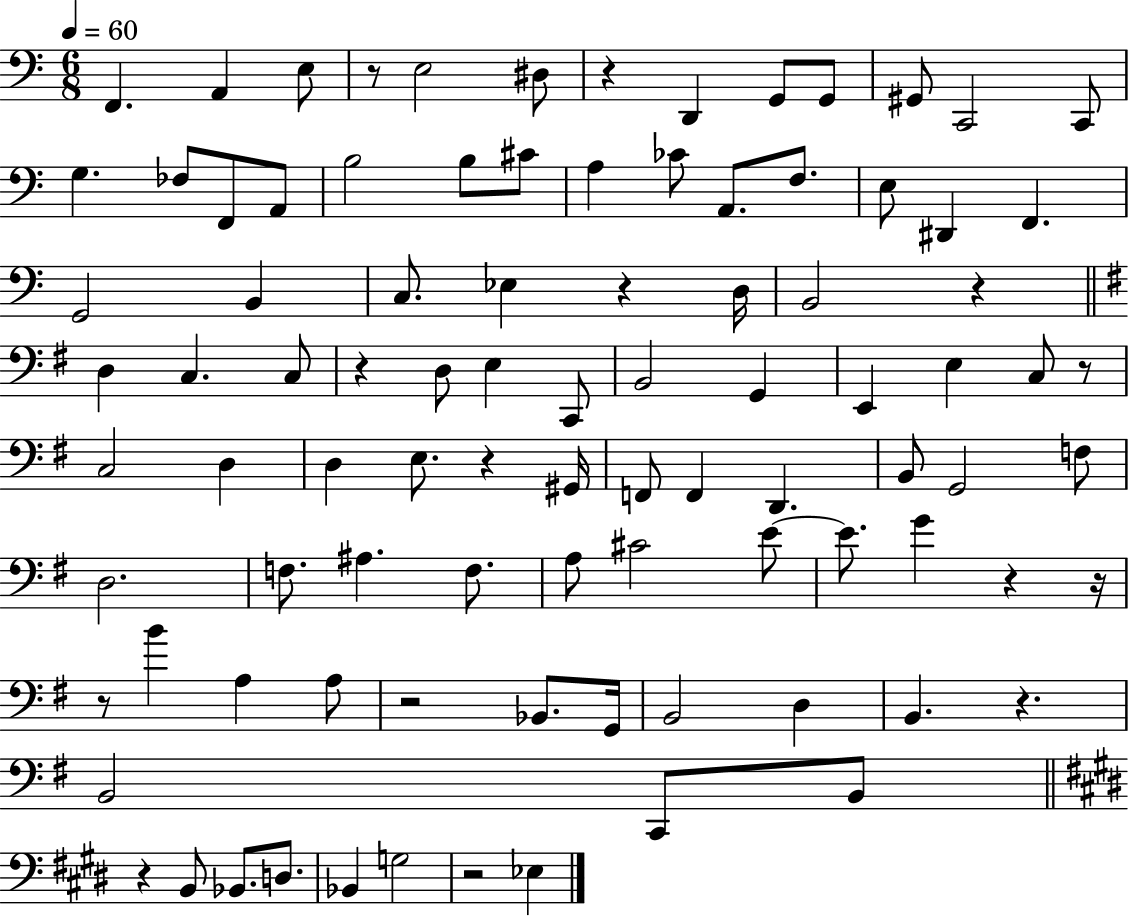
F2/q. A2/q E3/e R/e E3/h D#3/e R/q D2/q G2/e G2/e G#2/e C2/h C2/e G3/q. Fb3/e F2/e A2/e B3/h B3/e C#4/e A3/q Cb4/e A2/e. F3/e. E3/e D#2/q F2/q. G2/h B2/q C3/e. Eb3/q R/q D3/s B2/h R/q D3/q C3/q. C3/e R/q D3/e E3/q C2/e B2/h G2/q E2/q E3/q C3/e R/e C3/h D3/q D3/q E3/e. R/q G#2/s F2/e F2/q D2/q. B2/e G2/h F3/e D3/h. F3/e. A#3/q. F3/e. A3/e C#4/h E4/e E4/e. G4/q R/q R/s R/e B4/q A3/q A3/e R/h Bb2/e. G2/s B2/h D3/q B2/q. R/q. B2/h C2/e B2/e R/q B2/e Bb2/e. D3/e. Bb2/q G3/h R/h Eb3/q